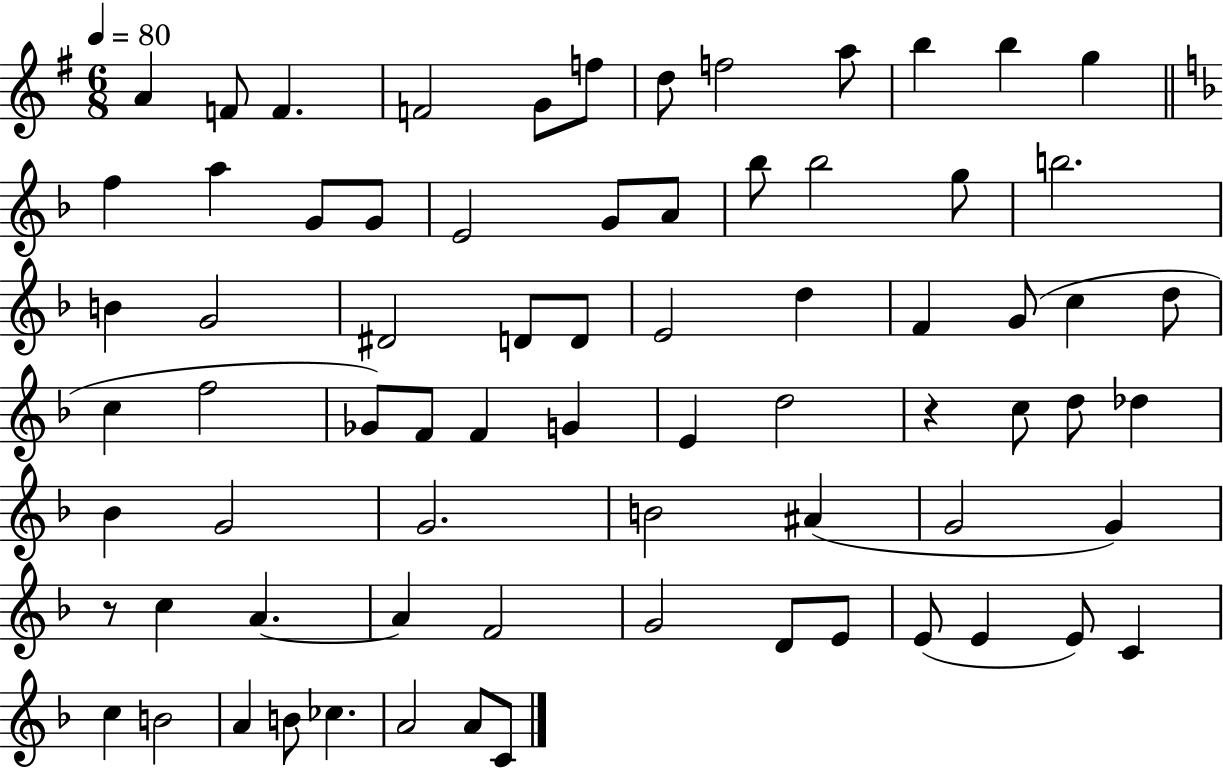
{
  \clef treble
  \numericTimeSignature
  \time 6/8
  \key g \major
  \tempo 4 = 80
  a'4 f'8 f'4. | f'2 g'8 f''8 | d''8 f''2 a''8 | b''4 b''4 g''4 | \break \bar "||" \break \key f \major f''4 a''4 g'8 g'8 | e'2 g'8 a'8 | bes''8 bes''2 g''8 | b''2. | \break b'4 g'2 | dis'2 d'8 d'8 | e'2 d''4 | f'4 g'8( c''4 d''8 | \break c''4 f''2 | ges'8) f'8 f'4 g'4 | e'4 d''2 | r4 c''8 d''8 des''4 | \break bes'4 g'2 | g'2. | b'2 ais'4( | g'2 g'4) | \break r8 c''4 a'4.~ | a'4 f'2 | g'2 d'8 e'8 | e'8( e'4 e'8) c'4 | \break c''4 b'2 | a'4 b'8 ces''4. | a'2 a'8 c'8 | \bar "|."
}